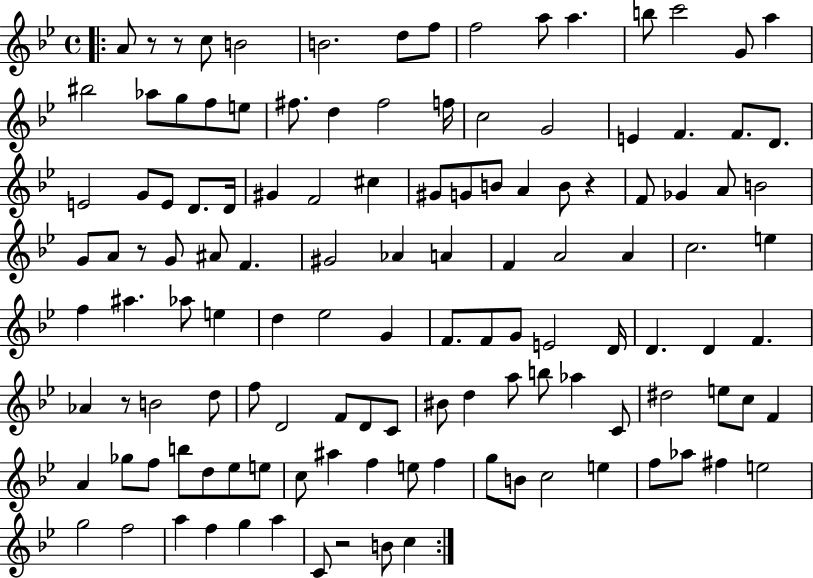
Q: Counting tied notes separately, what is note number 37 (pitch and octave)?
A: G#4